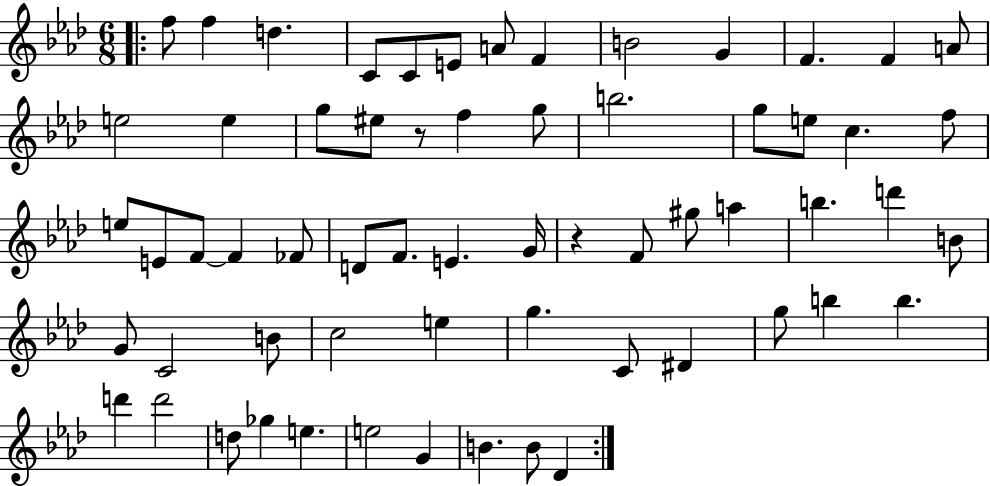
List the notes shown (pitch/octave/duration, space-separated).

F5/e F5/q D5/q. C4/e C4/e E4/e A4/e F4/q B4/h G4/q F4/q. F4/q A4/e E5/h E5/q G5/e E#5/e R/e F5/q G5/e B5/h. G5/e E5/e C5/q. F5/e E5/e E4/e F4/e F4/q Fb4/e D4/e F4/e. E4/q. G4/s R/q F4/e G#5/e A5/q B5/q. D6/q B4/e G4/e C4/h B4/e C5/h E5/q G5/q. C4/e D#4/q G5/e B5/q B5/q. D6/q D6/h D5/e Gb5/q E5/q. E5/h G4/q B4/q. B4/e Db4/q